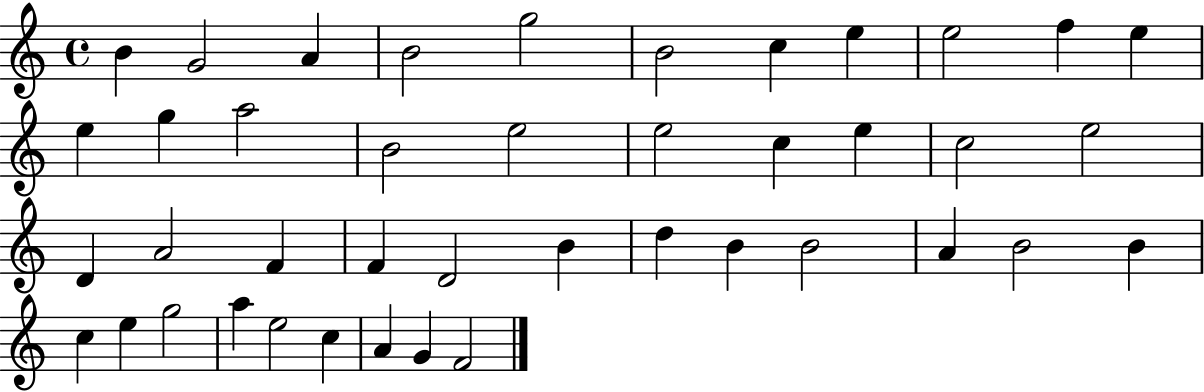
B4/q G4/h A4/q B4/h G5/h B4/h C5/q E5/q E5/h F5/q E5/q E5/q G5/q A5/h B4/h E5/h E5/h C5/q E5/q C5/h E5/h D4/q A4/h F4/q F4/q D4/h B4/q D5/q B4/q B4/h A4/q B4/h B4/q C5/q E5/q G5/h A5/q E5/h C5/q A4/q G4/q F4/h